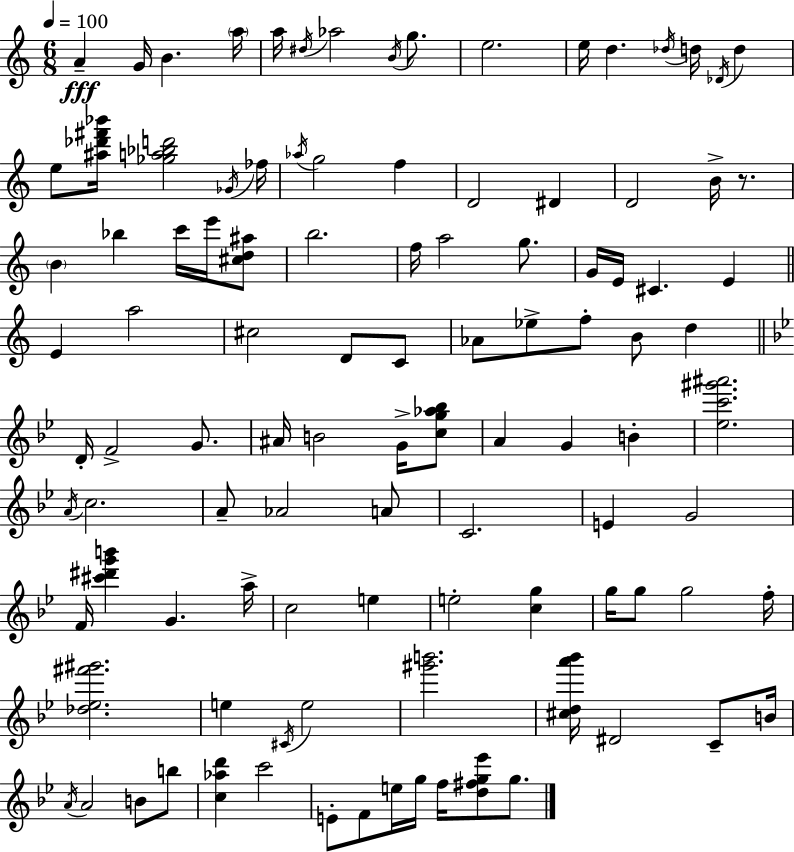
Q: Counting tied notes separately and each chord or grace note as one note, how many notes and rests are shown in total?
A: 105